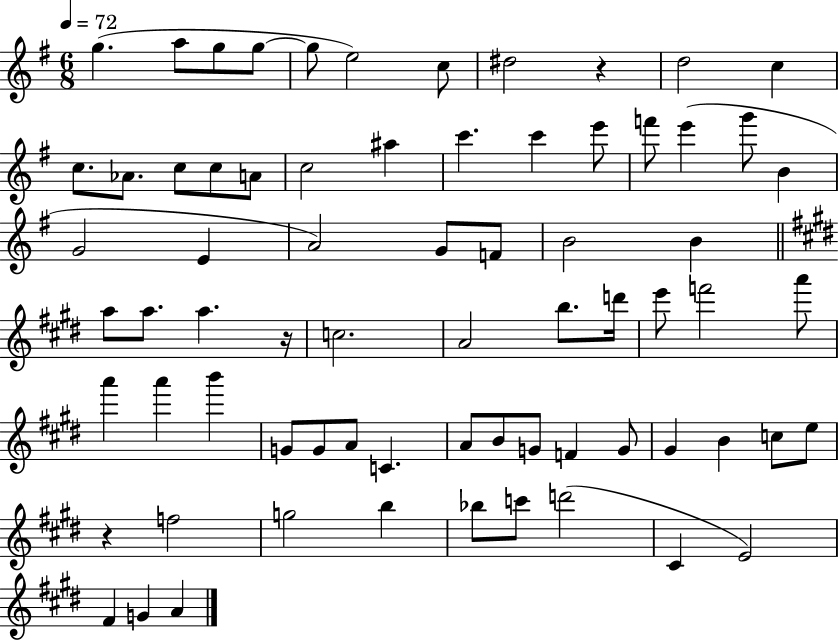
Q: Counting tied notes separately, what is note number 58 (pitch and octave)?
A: F5